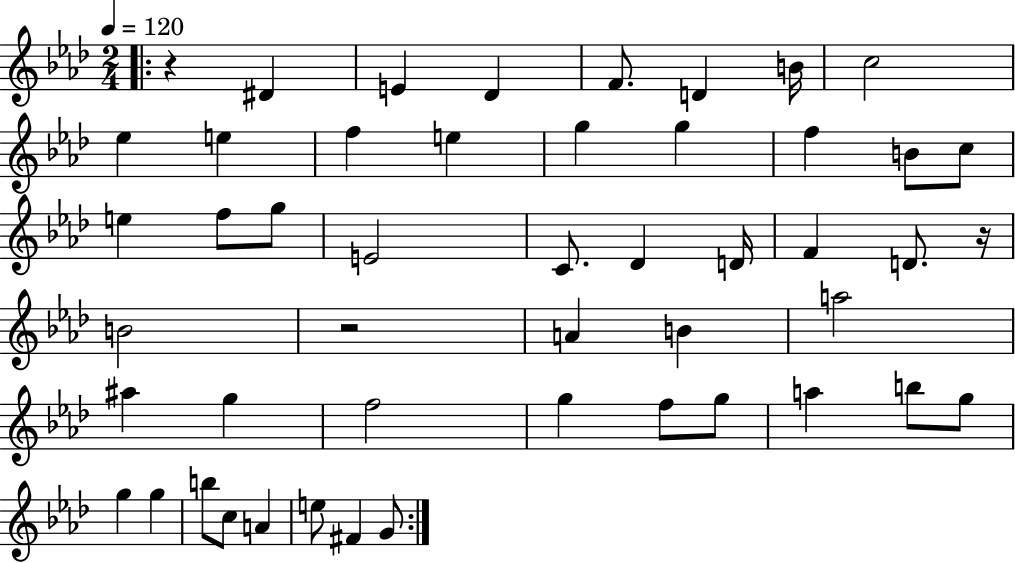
{
  \clef treble
  \numericTimeSignature
  \time 2/4
  \key aes \major
  \tempo 4 = 120
  \repeat volta 2 { \bar ".|:" r4 dis'4 | e'4 des'4 | f'8. d'4 b'16 | c''2 | \break ees''4 e''4 | f''4 e''4 | g''4 g''4 | f''4 b'8 c''8 | \break e''4 f''8 g''8 | e'2 | c'8. des'4 d'16 | f'4 d'8. r16 | \break b'2 | r2 | a'4 b'4 | a''2 | \break ais''4 g''4 | f''2 | g''4 f''8 g''8 | a''4 b''8 g''8 | \break g''4 g''4 | b''8 c''8 a'4 | e''8 fis'4 g'8 | }
}